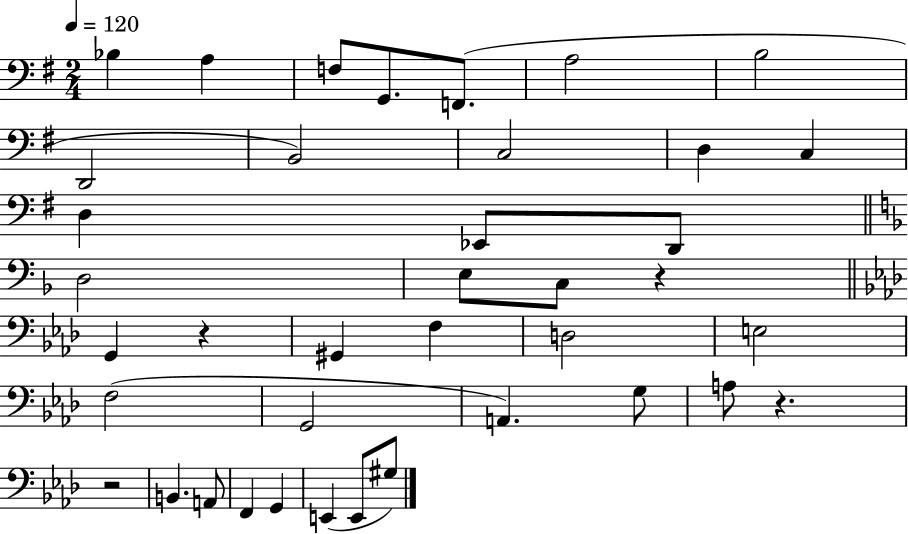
Bb3/q A3/q F3/e G2/e. F2/e. A3/h B3/h D2/h B2/h C3/h D3/q C3/q D3/q Eb2/e D2/e D3/h E3/e C3/e R/q G2/q R/q G#2/q F3/q D3/h E3/h F3/h G2/h A2/q. G3/e A3/e R/q. R/h B2/q. A2/e F2/q G2/q E2/q E2/e G#3/e